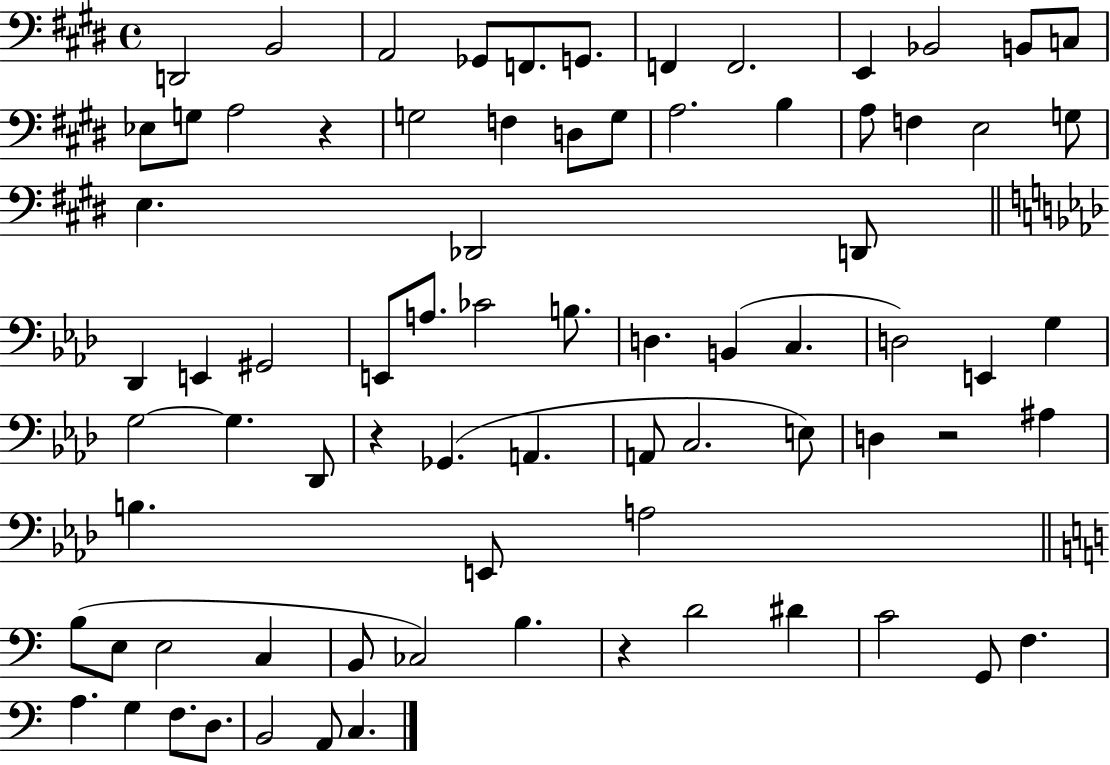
X:1
T:
M:C
L:1/8
K:E clef=bass
=D,,4 B,,4 | A,,4 _G,, =F,,3/2 =G,,3/2 | =F,,2 =F,,6 | E,,2 _B,,4 =B,, =C, |
_E, =G, A,4 z2 | =G,4 =F,2 =D, =G, | A,6 B,2 | A, =F,2 E,4 =G, |
E,3 _D,,4 =D,, ||
K:Ab clef=bass
D,,2 =E,,2 ^G,,4 | =E,, =A,3/2 _C4 =B,3/2 | =D,3 (=B,,2 C,3 | =D,4) =E,,2 G,2 |
G,4- G,3 D,, | z2 (_G,,3 =A,,3 | =A,, C,6 =E,) | =D,2 z4 ^A,2 |
=B,3 =E,, =A,4 ||
K:C clef=bass
(B, E, E,4 C,2 | B,, _C,4) B,3 | z2 D4 ^D2 | C4 G,, F,3 |
A,3 G,2 F,3/2 D,3/2 | B,,4 A,, C,3 |]